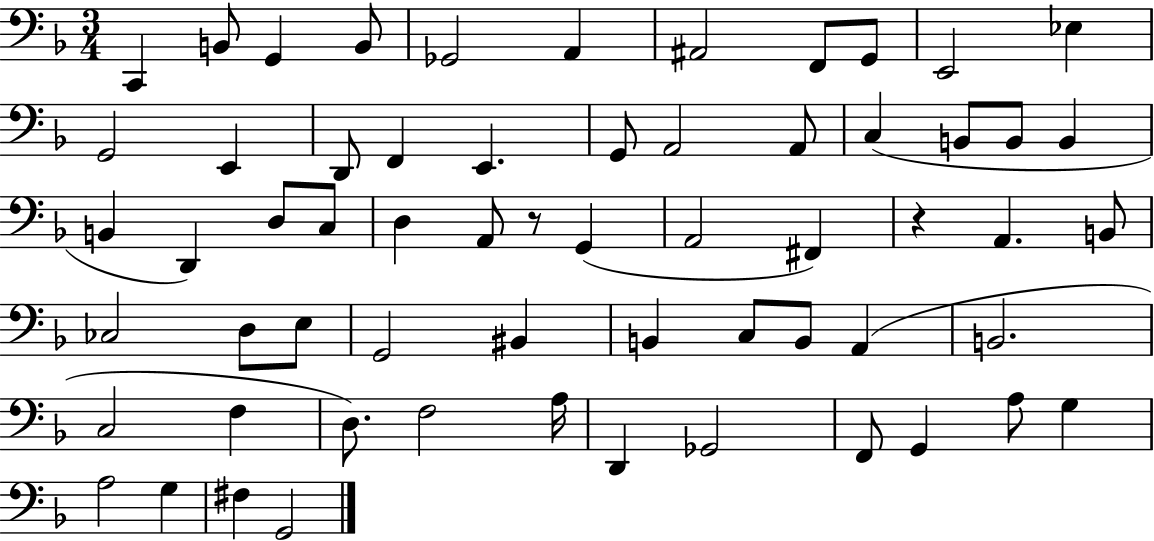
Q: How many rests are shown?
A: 2